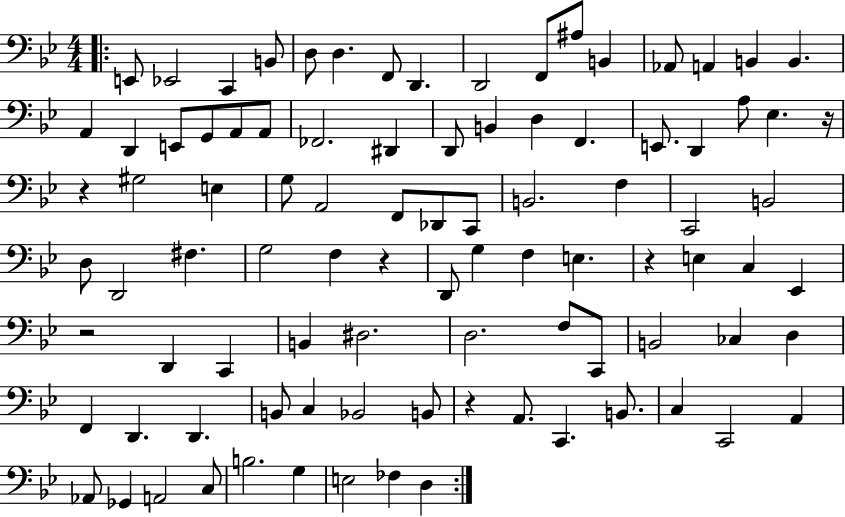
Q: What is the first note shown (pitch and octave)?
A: E2